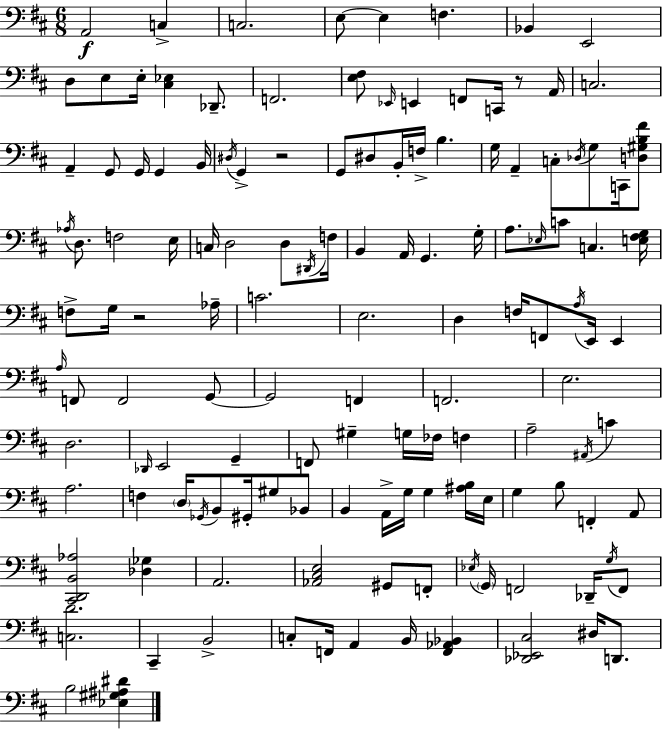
{
  \clef bass
  \numericTimeSignature
  \time 6/8
  \key d \major
  a,2\f c4-> | c2. | e8~ e4 f4. | bes,4 e,2 | \break d8 e8 e16-. <cis ees>4 des,8.-- | f,2. | <e fis>8 \grace { ees,16 } e,4 f,8 c,16 r8 a,16 | c2. | \break a,4-- g,8 g,16 g,4 b,16 | \acciaccatura { dis16 } g,4-> r2 | g,8 dis8 b,16-. f16-> b4. | g16 a,4-- c8-. \acciaccatura { des16 } g8 c,16 <d gis b fis'>8 | \break \acciaccatura { aes16 } d8. f2 e16 | c16 d2 d8 \acciaccatura { dis,16 } f16 | b,4 a,16 g,4. g16-. | a8. \grace { ees16 } c'8 c4. <e fis g>16 | \break f8-> g16 r2 aes16-- | c'2. | e2. | d4 f16 f,8 \acciaccatura { a16 } e,16 e,4 | \break \grace { a16 } f,8 f,2 g,8~ | g,2 f,4 | f,2. | e2. | \break d2. | \grace { des,16 } e,2 g,4-- | f,8 gis4-- g16 fes16 f4 | a2-- \acciaccatura { ais,16 } c'4 | \break a2. | f4 \parenthesize d16 \acciaccatura { ges,16 } b,8 gis,16-. gis8 bes,8 | b,4 a,16-> g16 g4 <ais b>16 e16 | g4 b8 f,4-. a,8 | \break <cis, d, b, aes>2 <des ges>4 | a,2. | <aes, cis e>2 gis,8 f,8-. | \acciaccatura { ees16 } \parenthesize g,16 f,2 des,16-- \acciaccatura { g16 } f,8 | \break <c d'>2. | cis,4-- b,2-> | c8-. f,16 a,4 b,16 <f, aes, bes,>4 | <des, ees, cis>2 dis16 d,8. | \break b2 <ees gis ais dis'>4 | \bar "|."
}